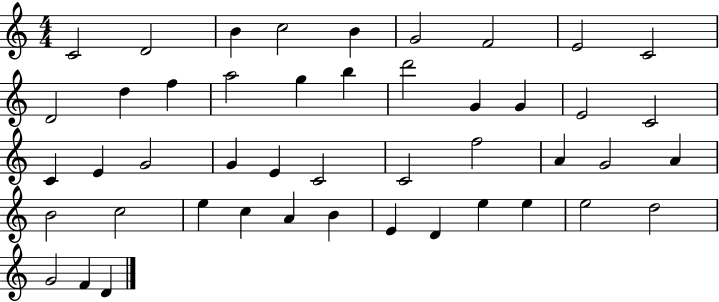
X:1
T:
M:4/4
L:1/8
K:C
C4 D4 | B2 c4 B2 | G4 F4 | E4 C4 |
D4 d2 f2 | a4 g2 b2 | d'4 G2 G2 | E4 C4 |
C2 E2 G4 | G2 E2 C4 | C4 f4 | A2 G4 A2 |
B4 c4 | e2 c2 A2 B2 | E2 D2 e2 e2 | e4 d4 |
G4 F2 D2 |]